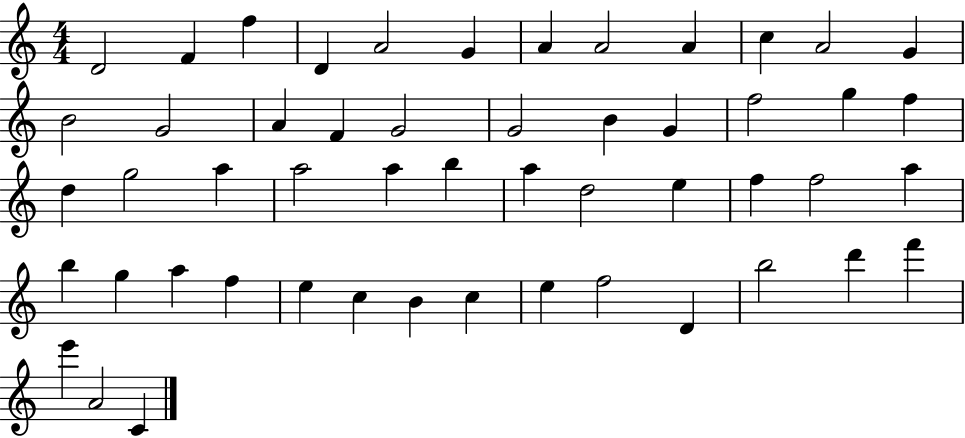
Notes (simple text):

D4/h F4/q F5/q D4/q A4/h G4/q A4/q A4/h A4/q C5/q A4/h G4/q B4/h G4/h A4/q F4/q G4/h G4/h B4/q G4/q F5/h G5/q F5/q D5/q G5/h A5/q A5/h A5/q B5/q A5/q D5/h E5/q F5/q F5/h A5/q B5/q G5/q A5/q F5/q E5/q C5/q B4/q C5/q E5/q F5/h D4/q B5/h D6/q F6/q E6/q A4/h C4/q